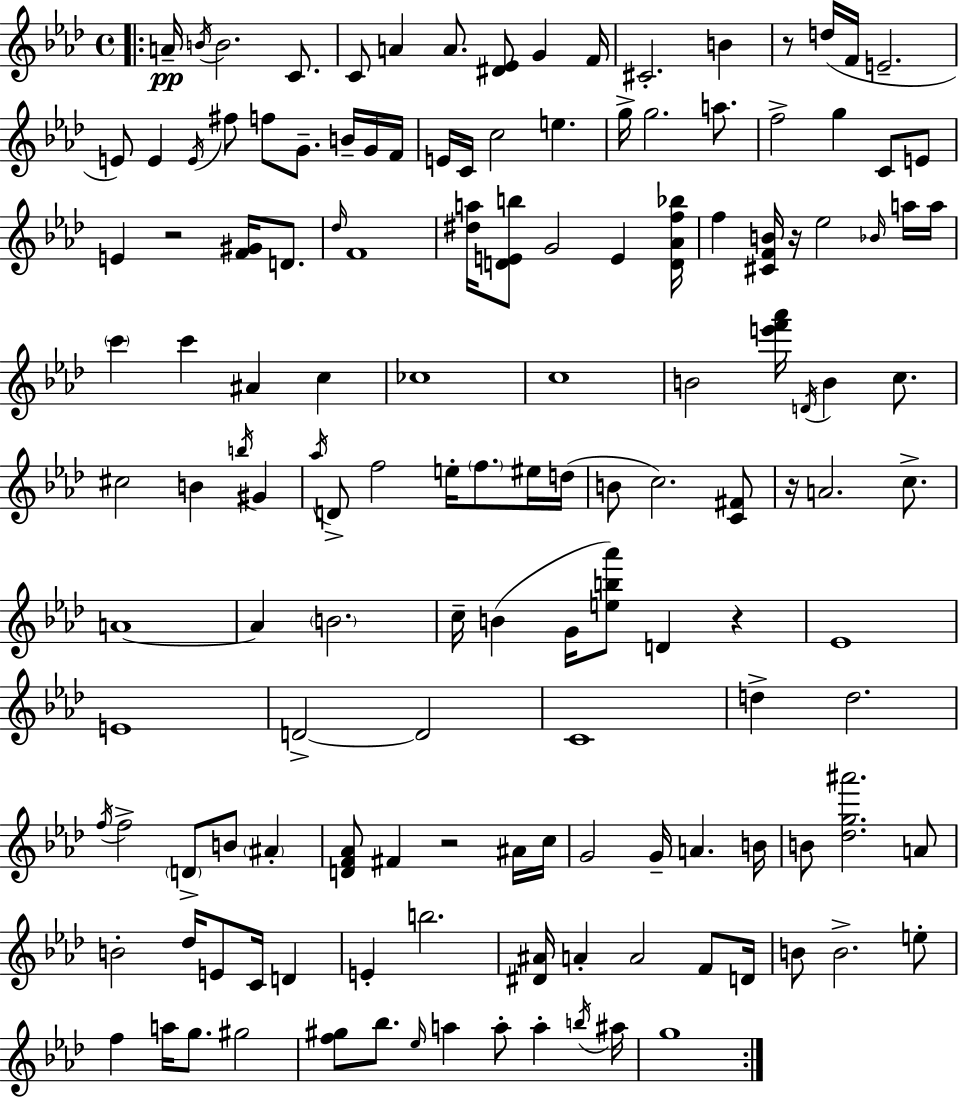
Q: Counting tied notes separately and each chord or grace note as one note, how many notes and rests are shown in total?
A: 143